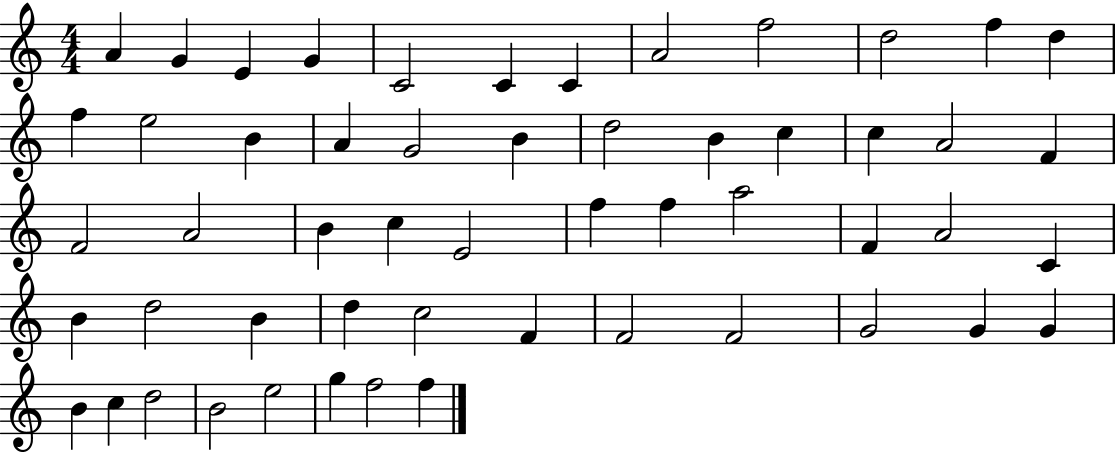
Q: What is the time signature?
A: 4/4